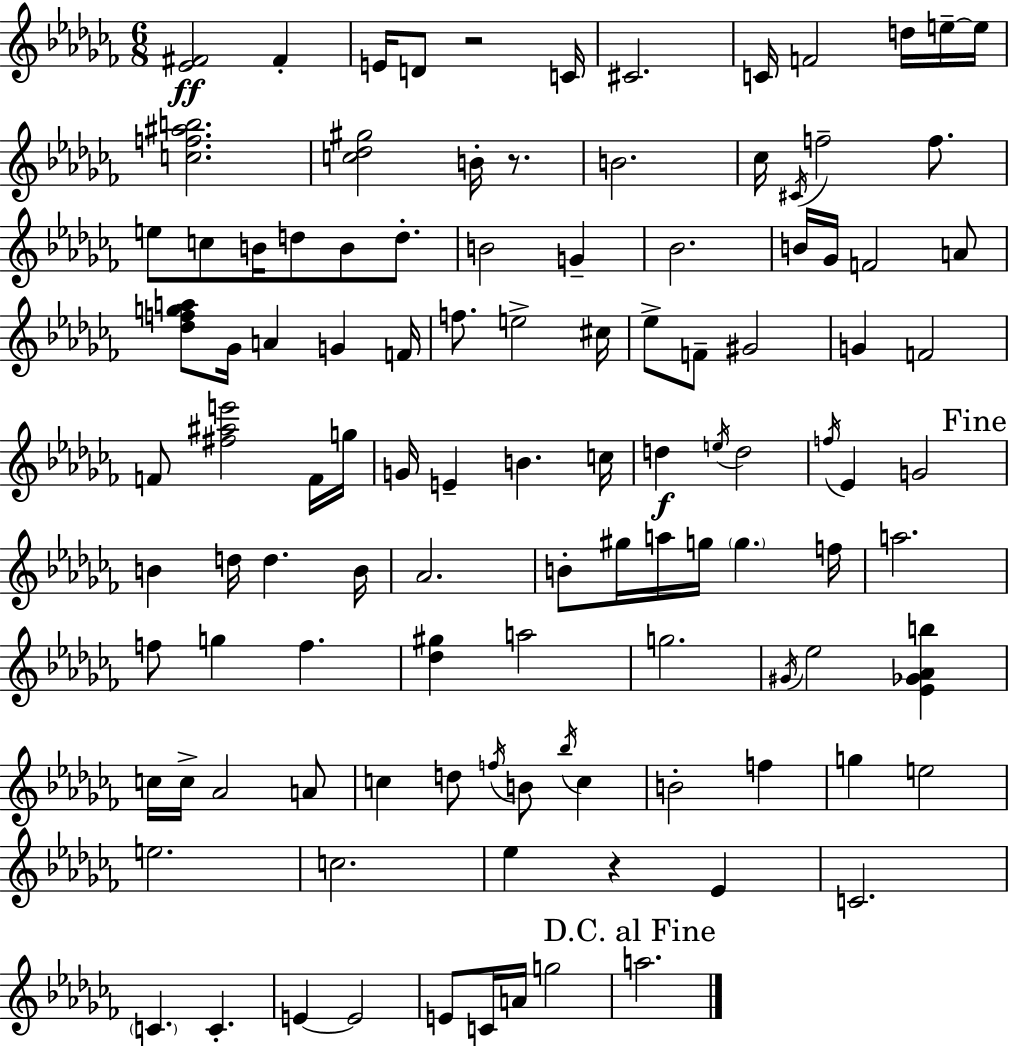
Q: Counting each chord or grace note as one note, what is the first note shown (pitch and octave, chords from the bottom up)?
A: [Eb4,F#4]